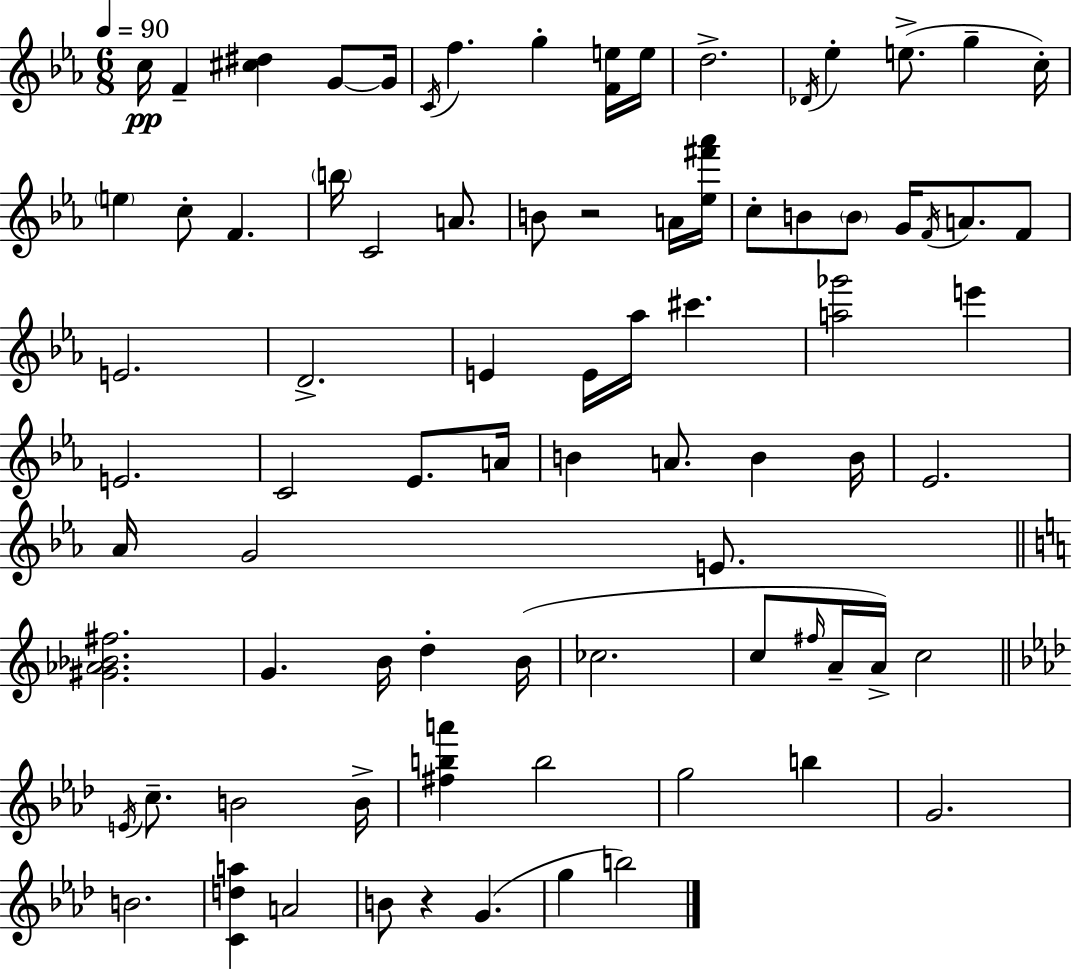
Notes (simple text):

C5/s F4/q [C#5,D#5]/q G4/e G4/s {C4/s} F5/q. G5/q [F4,E5]/s E5/s D5/h. {Db4/s} Eb5/q E5/e. G5/q C5/s E5/q C5/e F4/q. B5/s C4/h A4/e. B4/e R/h A4/s [Eb5,F#6,Ab6]/s C5/e B4/e B4/e G4/s {F4/s} A4/e. F4/e E4/h. D4/h. E4/q E4/s Ab5/s C#6/q. [A5,Gb6]/h E6/q E4/h. C4/h Eb4/e. A4/s B4/q A4/e. B4/q B4/s Eb4/h. Ab4/s G4/h E4/e. [G#4,Ab4,Bb4,F#5]/h. G4/q. B4/s D5/q B4/s Cb5/h. C5/e {F#5/s} A4/s A4/s C5/h {E4/s} C5/e. B4/h B4/s [F#5,B5,A6]/q B5/h G5/h B5/q G4/h. B4/h. [C4,D5,A5]/q A4/h B4/e R/q G4/q. G5/q B5/h